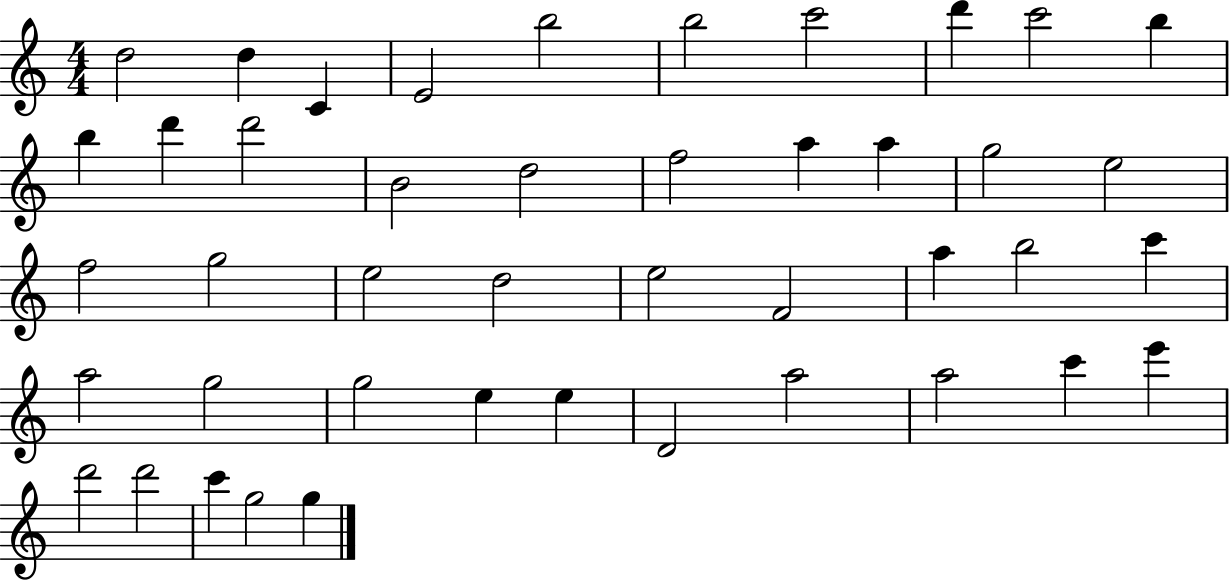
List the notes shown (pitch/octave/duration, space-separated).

D5/h D5/q C4/q E4/h B5/h B5/h C6/h D6/q C6/h B5/q B5/q D6/q D6/h B4/h D5/h F5/h A5/q A5/q G5/h E5/h F5/h G5/h E5/h D5/h E5/h F4/h A5/q B5/h C6/q A5/h G5/h G5/h E5/q E5/q D4/h A5/h A5/h C6/q E6/q D6/h D6/h C6/q G5/h G5/q